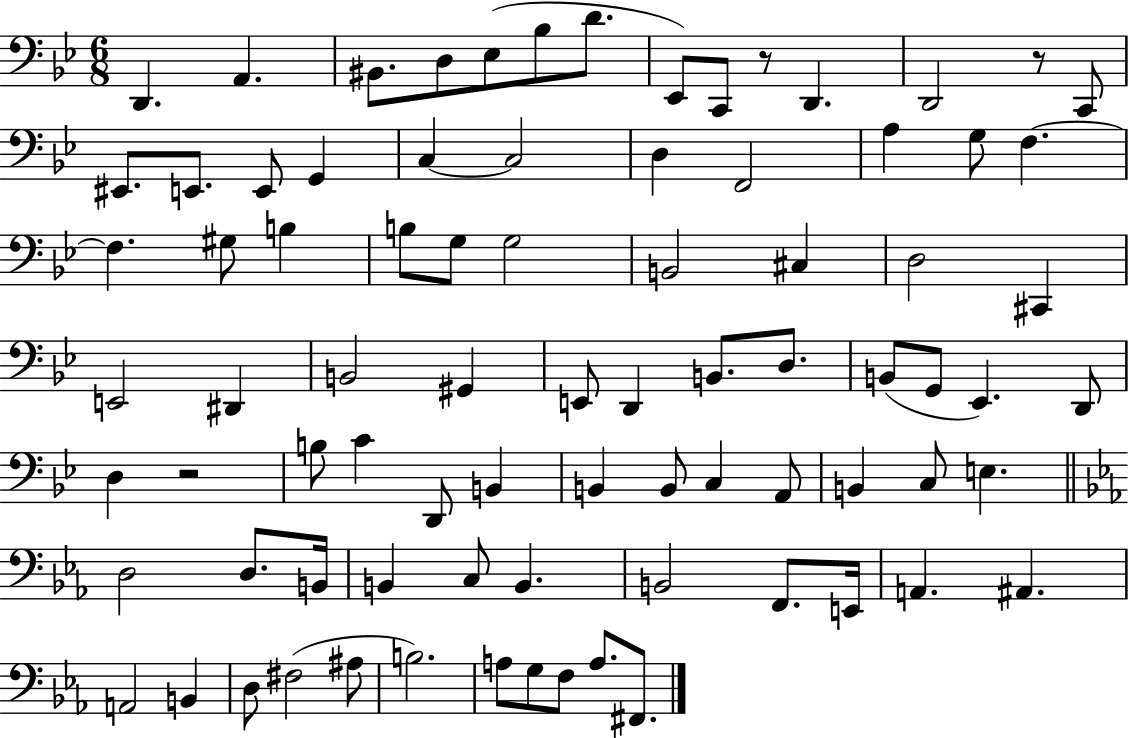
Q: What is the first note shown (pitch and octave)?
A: D2